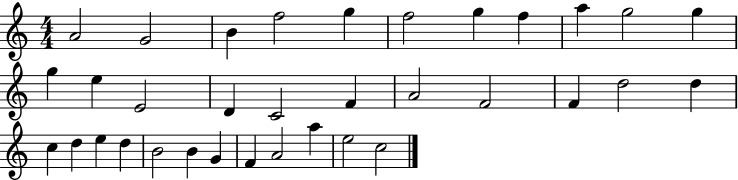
A4/h G4/h B4/q F5/h G5/q F5/h G5/q F5/q A5/q G5/h G5/q G5/q E5/q E4/h D4/q C4/h F4/q A4/h F4/h F4/q D5/h D5/q C5/q D5/q E5/q D5/q B4/h B4/q G4/q F4/q A4/h A5/q E5/h C5/h